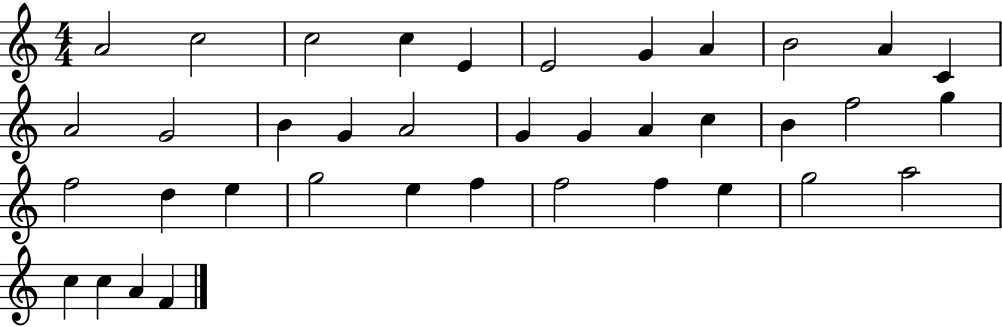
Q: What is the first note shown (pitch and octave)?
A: A4